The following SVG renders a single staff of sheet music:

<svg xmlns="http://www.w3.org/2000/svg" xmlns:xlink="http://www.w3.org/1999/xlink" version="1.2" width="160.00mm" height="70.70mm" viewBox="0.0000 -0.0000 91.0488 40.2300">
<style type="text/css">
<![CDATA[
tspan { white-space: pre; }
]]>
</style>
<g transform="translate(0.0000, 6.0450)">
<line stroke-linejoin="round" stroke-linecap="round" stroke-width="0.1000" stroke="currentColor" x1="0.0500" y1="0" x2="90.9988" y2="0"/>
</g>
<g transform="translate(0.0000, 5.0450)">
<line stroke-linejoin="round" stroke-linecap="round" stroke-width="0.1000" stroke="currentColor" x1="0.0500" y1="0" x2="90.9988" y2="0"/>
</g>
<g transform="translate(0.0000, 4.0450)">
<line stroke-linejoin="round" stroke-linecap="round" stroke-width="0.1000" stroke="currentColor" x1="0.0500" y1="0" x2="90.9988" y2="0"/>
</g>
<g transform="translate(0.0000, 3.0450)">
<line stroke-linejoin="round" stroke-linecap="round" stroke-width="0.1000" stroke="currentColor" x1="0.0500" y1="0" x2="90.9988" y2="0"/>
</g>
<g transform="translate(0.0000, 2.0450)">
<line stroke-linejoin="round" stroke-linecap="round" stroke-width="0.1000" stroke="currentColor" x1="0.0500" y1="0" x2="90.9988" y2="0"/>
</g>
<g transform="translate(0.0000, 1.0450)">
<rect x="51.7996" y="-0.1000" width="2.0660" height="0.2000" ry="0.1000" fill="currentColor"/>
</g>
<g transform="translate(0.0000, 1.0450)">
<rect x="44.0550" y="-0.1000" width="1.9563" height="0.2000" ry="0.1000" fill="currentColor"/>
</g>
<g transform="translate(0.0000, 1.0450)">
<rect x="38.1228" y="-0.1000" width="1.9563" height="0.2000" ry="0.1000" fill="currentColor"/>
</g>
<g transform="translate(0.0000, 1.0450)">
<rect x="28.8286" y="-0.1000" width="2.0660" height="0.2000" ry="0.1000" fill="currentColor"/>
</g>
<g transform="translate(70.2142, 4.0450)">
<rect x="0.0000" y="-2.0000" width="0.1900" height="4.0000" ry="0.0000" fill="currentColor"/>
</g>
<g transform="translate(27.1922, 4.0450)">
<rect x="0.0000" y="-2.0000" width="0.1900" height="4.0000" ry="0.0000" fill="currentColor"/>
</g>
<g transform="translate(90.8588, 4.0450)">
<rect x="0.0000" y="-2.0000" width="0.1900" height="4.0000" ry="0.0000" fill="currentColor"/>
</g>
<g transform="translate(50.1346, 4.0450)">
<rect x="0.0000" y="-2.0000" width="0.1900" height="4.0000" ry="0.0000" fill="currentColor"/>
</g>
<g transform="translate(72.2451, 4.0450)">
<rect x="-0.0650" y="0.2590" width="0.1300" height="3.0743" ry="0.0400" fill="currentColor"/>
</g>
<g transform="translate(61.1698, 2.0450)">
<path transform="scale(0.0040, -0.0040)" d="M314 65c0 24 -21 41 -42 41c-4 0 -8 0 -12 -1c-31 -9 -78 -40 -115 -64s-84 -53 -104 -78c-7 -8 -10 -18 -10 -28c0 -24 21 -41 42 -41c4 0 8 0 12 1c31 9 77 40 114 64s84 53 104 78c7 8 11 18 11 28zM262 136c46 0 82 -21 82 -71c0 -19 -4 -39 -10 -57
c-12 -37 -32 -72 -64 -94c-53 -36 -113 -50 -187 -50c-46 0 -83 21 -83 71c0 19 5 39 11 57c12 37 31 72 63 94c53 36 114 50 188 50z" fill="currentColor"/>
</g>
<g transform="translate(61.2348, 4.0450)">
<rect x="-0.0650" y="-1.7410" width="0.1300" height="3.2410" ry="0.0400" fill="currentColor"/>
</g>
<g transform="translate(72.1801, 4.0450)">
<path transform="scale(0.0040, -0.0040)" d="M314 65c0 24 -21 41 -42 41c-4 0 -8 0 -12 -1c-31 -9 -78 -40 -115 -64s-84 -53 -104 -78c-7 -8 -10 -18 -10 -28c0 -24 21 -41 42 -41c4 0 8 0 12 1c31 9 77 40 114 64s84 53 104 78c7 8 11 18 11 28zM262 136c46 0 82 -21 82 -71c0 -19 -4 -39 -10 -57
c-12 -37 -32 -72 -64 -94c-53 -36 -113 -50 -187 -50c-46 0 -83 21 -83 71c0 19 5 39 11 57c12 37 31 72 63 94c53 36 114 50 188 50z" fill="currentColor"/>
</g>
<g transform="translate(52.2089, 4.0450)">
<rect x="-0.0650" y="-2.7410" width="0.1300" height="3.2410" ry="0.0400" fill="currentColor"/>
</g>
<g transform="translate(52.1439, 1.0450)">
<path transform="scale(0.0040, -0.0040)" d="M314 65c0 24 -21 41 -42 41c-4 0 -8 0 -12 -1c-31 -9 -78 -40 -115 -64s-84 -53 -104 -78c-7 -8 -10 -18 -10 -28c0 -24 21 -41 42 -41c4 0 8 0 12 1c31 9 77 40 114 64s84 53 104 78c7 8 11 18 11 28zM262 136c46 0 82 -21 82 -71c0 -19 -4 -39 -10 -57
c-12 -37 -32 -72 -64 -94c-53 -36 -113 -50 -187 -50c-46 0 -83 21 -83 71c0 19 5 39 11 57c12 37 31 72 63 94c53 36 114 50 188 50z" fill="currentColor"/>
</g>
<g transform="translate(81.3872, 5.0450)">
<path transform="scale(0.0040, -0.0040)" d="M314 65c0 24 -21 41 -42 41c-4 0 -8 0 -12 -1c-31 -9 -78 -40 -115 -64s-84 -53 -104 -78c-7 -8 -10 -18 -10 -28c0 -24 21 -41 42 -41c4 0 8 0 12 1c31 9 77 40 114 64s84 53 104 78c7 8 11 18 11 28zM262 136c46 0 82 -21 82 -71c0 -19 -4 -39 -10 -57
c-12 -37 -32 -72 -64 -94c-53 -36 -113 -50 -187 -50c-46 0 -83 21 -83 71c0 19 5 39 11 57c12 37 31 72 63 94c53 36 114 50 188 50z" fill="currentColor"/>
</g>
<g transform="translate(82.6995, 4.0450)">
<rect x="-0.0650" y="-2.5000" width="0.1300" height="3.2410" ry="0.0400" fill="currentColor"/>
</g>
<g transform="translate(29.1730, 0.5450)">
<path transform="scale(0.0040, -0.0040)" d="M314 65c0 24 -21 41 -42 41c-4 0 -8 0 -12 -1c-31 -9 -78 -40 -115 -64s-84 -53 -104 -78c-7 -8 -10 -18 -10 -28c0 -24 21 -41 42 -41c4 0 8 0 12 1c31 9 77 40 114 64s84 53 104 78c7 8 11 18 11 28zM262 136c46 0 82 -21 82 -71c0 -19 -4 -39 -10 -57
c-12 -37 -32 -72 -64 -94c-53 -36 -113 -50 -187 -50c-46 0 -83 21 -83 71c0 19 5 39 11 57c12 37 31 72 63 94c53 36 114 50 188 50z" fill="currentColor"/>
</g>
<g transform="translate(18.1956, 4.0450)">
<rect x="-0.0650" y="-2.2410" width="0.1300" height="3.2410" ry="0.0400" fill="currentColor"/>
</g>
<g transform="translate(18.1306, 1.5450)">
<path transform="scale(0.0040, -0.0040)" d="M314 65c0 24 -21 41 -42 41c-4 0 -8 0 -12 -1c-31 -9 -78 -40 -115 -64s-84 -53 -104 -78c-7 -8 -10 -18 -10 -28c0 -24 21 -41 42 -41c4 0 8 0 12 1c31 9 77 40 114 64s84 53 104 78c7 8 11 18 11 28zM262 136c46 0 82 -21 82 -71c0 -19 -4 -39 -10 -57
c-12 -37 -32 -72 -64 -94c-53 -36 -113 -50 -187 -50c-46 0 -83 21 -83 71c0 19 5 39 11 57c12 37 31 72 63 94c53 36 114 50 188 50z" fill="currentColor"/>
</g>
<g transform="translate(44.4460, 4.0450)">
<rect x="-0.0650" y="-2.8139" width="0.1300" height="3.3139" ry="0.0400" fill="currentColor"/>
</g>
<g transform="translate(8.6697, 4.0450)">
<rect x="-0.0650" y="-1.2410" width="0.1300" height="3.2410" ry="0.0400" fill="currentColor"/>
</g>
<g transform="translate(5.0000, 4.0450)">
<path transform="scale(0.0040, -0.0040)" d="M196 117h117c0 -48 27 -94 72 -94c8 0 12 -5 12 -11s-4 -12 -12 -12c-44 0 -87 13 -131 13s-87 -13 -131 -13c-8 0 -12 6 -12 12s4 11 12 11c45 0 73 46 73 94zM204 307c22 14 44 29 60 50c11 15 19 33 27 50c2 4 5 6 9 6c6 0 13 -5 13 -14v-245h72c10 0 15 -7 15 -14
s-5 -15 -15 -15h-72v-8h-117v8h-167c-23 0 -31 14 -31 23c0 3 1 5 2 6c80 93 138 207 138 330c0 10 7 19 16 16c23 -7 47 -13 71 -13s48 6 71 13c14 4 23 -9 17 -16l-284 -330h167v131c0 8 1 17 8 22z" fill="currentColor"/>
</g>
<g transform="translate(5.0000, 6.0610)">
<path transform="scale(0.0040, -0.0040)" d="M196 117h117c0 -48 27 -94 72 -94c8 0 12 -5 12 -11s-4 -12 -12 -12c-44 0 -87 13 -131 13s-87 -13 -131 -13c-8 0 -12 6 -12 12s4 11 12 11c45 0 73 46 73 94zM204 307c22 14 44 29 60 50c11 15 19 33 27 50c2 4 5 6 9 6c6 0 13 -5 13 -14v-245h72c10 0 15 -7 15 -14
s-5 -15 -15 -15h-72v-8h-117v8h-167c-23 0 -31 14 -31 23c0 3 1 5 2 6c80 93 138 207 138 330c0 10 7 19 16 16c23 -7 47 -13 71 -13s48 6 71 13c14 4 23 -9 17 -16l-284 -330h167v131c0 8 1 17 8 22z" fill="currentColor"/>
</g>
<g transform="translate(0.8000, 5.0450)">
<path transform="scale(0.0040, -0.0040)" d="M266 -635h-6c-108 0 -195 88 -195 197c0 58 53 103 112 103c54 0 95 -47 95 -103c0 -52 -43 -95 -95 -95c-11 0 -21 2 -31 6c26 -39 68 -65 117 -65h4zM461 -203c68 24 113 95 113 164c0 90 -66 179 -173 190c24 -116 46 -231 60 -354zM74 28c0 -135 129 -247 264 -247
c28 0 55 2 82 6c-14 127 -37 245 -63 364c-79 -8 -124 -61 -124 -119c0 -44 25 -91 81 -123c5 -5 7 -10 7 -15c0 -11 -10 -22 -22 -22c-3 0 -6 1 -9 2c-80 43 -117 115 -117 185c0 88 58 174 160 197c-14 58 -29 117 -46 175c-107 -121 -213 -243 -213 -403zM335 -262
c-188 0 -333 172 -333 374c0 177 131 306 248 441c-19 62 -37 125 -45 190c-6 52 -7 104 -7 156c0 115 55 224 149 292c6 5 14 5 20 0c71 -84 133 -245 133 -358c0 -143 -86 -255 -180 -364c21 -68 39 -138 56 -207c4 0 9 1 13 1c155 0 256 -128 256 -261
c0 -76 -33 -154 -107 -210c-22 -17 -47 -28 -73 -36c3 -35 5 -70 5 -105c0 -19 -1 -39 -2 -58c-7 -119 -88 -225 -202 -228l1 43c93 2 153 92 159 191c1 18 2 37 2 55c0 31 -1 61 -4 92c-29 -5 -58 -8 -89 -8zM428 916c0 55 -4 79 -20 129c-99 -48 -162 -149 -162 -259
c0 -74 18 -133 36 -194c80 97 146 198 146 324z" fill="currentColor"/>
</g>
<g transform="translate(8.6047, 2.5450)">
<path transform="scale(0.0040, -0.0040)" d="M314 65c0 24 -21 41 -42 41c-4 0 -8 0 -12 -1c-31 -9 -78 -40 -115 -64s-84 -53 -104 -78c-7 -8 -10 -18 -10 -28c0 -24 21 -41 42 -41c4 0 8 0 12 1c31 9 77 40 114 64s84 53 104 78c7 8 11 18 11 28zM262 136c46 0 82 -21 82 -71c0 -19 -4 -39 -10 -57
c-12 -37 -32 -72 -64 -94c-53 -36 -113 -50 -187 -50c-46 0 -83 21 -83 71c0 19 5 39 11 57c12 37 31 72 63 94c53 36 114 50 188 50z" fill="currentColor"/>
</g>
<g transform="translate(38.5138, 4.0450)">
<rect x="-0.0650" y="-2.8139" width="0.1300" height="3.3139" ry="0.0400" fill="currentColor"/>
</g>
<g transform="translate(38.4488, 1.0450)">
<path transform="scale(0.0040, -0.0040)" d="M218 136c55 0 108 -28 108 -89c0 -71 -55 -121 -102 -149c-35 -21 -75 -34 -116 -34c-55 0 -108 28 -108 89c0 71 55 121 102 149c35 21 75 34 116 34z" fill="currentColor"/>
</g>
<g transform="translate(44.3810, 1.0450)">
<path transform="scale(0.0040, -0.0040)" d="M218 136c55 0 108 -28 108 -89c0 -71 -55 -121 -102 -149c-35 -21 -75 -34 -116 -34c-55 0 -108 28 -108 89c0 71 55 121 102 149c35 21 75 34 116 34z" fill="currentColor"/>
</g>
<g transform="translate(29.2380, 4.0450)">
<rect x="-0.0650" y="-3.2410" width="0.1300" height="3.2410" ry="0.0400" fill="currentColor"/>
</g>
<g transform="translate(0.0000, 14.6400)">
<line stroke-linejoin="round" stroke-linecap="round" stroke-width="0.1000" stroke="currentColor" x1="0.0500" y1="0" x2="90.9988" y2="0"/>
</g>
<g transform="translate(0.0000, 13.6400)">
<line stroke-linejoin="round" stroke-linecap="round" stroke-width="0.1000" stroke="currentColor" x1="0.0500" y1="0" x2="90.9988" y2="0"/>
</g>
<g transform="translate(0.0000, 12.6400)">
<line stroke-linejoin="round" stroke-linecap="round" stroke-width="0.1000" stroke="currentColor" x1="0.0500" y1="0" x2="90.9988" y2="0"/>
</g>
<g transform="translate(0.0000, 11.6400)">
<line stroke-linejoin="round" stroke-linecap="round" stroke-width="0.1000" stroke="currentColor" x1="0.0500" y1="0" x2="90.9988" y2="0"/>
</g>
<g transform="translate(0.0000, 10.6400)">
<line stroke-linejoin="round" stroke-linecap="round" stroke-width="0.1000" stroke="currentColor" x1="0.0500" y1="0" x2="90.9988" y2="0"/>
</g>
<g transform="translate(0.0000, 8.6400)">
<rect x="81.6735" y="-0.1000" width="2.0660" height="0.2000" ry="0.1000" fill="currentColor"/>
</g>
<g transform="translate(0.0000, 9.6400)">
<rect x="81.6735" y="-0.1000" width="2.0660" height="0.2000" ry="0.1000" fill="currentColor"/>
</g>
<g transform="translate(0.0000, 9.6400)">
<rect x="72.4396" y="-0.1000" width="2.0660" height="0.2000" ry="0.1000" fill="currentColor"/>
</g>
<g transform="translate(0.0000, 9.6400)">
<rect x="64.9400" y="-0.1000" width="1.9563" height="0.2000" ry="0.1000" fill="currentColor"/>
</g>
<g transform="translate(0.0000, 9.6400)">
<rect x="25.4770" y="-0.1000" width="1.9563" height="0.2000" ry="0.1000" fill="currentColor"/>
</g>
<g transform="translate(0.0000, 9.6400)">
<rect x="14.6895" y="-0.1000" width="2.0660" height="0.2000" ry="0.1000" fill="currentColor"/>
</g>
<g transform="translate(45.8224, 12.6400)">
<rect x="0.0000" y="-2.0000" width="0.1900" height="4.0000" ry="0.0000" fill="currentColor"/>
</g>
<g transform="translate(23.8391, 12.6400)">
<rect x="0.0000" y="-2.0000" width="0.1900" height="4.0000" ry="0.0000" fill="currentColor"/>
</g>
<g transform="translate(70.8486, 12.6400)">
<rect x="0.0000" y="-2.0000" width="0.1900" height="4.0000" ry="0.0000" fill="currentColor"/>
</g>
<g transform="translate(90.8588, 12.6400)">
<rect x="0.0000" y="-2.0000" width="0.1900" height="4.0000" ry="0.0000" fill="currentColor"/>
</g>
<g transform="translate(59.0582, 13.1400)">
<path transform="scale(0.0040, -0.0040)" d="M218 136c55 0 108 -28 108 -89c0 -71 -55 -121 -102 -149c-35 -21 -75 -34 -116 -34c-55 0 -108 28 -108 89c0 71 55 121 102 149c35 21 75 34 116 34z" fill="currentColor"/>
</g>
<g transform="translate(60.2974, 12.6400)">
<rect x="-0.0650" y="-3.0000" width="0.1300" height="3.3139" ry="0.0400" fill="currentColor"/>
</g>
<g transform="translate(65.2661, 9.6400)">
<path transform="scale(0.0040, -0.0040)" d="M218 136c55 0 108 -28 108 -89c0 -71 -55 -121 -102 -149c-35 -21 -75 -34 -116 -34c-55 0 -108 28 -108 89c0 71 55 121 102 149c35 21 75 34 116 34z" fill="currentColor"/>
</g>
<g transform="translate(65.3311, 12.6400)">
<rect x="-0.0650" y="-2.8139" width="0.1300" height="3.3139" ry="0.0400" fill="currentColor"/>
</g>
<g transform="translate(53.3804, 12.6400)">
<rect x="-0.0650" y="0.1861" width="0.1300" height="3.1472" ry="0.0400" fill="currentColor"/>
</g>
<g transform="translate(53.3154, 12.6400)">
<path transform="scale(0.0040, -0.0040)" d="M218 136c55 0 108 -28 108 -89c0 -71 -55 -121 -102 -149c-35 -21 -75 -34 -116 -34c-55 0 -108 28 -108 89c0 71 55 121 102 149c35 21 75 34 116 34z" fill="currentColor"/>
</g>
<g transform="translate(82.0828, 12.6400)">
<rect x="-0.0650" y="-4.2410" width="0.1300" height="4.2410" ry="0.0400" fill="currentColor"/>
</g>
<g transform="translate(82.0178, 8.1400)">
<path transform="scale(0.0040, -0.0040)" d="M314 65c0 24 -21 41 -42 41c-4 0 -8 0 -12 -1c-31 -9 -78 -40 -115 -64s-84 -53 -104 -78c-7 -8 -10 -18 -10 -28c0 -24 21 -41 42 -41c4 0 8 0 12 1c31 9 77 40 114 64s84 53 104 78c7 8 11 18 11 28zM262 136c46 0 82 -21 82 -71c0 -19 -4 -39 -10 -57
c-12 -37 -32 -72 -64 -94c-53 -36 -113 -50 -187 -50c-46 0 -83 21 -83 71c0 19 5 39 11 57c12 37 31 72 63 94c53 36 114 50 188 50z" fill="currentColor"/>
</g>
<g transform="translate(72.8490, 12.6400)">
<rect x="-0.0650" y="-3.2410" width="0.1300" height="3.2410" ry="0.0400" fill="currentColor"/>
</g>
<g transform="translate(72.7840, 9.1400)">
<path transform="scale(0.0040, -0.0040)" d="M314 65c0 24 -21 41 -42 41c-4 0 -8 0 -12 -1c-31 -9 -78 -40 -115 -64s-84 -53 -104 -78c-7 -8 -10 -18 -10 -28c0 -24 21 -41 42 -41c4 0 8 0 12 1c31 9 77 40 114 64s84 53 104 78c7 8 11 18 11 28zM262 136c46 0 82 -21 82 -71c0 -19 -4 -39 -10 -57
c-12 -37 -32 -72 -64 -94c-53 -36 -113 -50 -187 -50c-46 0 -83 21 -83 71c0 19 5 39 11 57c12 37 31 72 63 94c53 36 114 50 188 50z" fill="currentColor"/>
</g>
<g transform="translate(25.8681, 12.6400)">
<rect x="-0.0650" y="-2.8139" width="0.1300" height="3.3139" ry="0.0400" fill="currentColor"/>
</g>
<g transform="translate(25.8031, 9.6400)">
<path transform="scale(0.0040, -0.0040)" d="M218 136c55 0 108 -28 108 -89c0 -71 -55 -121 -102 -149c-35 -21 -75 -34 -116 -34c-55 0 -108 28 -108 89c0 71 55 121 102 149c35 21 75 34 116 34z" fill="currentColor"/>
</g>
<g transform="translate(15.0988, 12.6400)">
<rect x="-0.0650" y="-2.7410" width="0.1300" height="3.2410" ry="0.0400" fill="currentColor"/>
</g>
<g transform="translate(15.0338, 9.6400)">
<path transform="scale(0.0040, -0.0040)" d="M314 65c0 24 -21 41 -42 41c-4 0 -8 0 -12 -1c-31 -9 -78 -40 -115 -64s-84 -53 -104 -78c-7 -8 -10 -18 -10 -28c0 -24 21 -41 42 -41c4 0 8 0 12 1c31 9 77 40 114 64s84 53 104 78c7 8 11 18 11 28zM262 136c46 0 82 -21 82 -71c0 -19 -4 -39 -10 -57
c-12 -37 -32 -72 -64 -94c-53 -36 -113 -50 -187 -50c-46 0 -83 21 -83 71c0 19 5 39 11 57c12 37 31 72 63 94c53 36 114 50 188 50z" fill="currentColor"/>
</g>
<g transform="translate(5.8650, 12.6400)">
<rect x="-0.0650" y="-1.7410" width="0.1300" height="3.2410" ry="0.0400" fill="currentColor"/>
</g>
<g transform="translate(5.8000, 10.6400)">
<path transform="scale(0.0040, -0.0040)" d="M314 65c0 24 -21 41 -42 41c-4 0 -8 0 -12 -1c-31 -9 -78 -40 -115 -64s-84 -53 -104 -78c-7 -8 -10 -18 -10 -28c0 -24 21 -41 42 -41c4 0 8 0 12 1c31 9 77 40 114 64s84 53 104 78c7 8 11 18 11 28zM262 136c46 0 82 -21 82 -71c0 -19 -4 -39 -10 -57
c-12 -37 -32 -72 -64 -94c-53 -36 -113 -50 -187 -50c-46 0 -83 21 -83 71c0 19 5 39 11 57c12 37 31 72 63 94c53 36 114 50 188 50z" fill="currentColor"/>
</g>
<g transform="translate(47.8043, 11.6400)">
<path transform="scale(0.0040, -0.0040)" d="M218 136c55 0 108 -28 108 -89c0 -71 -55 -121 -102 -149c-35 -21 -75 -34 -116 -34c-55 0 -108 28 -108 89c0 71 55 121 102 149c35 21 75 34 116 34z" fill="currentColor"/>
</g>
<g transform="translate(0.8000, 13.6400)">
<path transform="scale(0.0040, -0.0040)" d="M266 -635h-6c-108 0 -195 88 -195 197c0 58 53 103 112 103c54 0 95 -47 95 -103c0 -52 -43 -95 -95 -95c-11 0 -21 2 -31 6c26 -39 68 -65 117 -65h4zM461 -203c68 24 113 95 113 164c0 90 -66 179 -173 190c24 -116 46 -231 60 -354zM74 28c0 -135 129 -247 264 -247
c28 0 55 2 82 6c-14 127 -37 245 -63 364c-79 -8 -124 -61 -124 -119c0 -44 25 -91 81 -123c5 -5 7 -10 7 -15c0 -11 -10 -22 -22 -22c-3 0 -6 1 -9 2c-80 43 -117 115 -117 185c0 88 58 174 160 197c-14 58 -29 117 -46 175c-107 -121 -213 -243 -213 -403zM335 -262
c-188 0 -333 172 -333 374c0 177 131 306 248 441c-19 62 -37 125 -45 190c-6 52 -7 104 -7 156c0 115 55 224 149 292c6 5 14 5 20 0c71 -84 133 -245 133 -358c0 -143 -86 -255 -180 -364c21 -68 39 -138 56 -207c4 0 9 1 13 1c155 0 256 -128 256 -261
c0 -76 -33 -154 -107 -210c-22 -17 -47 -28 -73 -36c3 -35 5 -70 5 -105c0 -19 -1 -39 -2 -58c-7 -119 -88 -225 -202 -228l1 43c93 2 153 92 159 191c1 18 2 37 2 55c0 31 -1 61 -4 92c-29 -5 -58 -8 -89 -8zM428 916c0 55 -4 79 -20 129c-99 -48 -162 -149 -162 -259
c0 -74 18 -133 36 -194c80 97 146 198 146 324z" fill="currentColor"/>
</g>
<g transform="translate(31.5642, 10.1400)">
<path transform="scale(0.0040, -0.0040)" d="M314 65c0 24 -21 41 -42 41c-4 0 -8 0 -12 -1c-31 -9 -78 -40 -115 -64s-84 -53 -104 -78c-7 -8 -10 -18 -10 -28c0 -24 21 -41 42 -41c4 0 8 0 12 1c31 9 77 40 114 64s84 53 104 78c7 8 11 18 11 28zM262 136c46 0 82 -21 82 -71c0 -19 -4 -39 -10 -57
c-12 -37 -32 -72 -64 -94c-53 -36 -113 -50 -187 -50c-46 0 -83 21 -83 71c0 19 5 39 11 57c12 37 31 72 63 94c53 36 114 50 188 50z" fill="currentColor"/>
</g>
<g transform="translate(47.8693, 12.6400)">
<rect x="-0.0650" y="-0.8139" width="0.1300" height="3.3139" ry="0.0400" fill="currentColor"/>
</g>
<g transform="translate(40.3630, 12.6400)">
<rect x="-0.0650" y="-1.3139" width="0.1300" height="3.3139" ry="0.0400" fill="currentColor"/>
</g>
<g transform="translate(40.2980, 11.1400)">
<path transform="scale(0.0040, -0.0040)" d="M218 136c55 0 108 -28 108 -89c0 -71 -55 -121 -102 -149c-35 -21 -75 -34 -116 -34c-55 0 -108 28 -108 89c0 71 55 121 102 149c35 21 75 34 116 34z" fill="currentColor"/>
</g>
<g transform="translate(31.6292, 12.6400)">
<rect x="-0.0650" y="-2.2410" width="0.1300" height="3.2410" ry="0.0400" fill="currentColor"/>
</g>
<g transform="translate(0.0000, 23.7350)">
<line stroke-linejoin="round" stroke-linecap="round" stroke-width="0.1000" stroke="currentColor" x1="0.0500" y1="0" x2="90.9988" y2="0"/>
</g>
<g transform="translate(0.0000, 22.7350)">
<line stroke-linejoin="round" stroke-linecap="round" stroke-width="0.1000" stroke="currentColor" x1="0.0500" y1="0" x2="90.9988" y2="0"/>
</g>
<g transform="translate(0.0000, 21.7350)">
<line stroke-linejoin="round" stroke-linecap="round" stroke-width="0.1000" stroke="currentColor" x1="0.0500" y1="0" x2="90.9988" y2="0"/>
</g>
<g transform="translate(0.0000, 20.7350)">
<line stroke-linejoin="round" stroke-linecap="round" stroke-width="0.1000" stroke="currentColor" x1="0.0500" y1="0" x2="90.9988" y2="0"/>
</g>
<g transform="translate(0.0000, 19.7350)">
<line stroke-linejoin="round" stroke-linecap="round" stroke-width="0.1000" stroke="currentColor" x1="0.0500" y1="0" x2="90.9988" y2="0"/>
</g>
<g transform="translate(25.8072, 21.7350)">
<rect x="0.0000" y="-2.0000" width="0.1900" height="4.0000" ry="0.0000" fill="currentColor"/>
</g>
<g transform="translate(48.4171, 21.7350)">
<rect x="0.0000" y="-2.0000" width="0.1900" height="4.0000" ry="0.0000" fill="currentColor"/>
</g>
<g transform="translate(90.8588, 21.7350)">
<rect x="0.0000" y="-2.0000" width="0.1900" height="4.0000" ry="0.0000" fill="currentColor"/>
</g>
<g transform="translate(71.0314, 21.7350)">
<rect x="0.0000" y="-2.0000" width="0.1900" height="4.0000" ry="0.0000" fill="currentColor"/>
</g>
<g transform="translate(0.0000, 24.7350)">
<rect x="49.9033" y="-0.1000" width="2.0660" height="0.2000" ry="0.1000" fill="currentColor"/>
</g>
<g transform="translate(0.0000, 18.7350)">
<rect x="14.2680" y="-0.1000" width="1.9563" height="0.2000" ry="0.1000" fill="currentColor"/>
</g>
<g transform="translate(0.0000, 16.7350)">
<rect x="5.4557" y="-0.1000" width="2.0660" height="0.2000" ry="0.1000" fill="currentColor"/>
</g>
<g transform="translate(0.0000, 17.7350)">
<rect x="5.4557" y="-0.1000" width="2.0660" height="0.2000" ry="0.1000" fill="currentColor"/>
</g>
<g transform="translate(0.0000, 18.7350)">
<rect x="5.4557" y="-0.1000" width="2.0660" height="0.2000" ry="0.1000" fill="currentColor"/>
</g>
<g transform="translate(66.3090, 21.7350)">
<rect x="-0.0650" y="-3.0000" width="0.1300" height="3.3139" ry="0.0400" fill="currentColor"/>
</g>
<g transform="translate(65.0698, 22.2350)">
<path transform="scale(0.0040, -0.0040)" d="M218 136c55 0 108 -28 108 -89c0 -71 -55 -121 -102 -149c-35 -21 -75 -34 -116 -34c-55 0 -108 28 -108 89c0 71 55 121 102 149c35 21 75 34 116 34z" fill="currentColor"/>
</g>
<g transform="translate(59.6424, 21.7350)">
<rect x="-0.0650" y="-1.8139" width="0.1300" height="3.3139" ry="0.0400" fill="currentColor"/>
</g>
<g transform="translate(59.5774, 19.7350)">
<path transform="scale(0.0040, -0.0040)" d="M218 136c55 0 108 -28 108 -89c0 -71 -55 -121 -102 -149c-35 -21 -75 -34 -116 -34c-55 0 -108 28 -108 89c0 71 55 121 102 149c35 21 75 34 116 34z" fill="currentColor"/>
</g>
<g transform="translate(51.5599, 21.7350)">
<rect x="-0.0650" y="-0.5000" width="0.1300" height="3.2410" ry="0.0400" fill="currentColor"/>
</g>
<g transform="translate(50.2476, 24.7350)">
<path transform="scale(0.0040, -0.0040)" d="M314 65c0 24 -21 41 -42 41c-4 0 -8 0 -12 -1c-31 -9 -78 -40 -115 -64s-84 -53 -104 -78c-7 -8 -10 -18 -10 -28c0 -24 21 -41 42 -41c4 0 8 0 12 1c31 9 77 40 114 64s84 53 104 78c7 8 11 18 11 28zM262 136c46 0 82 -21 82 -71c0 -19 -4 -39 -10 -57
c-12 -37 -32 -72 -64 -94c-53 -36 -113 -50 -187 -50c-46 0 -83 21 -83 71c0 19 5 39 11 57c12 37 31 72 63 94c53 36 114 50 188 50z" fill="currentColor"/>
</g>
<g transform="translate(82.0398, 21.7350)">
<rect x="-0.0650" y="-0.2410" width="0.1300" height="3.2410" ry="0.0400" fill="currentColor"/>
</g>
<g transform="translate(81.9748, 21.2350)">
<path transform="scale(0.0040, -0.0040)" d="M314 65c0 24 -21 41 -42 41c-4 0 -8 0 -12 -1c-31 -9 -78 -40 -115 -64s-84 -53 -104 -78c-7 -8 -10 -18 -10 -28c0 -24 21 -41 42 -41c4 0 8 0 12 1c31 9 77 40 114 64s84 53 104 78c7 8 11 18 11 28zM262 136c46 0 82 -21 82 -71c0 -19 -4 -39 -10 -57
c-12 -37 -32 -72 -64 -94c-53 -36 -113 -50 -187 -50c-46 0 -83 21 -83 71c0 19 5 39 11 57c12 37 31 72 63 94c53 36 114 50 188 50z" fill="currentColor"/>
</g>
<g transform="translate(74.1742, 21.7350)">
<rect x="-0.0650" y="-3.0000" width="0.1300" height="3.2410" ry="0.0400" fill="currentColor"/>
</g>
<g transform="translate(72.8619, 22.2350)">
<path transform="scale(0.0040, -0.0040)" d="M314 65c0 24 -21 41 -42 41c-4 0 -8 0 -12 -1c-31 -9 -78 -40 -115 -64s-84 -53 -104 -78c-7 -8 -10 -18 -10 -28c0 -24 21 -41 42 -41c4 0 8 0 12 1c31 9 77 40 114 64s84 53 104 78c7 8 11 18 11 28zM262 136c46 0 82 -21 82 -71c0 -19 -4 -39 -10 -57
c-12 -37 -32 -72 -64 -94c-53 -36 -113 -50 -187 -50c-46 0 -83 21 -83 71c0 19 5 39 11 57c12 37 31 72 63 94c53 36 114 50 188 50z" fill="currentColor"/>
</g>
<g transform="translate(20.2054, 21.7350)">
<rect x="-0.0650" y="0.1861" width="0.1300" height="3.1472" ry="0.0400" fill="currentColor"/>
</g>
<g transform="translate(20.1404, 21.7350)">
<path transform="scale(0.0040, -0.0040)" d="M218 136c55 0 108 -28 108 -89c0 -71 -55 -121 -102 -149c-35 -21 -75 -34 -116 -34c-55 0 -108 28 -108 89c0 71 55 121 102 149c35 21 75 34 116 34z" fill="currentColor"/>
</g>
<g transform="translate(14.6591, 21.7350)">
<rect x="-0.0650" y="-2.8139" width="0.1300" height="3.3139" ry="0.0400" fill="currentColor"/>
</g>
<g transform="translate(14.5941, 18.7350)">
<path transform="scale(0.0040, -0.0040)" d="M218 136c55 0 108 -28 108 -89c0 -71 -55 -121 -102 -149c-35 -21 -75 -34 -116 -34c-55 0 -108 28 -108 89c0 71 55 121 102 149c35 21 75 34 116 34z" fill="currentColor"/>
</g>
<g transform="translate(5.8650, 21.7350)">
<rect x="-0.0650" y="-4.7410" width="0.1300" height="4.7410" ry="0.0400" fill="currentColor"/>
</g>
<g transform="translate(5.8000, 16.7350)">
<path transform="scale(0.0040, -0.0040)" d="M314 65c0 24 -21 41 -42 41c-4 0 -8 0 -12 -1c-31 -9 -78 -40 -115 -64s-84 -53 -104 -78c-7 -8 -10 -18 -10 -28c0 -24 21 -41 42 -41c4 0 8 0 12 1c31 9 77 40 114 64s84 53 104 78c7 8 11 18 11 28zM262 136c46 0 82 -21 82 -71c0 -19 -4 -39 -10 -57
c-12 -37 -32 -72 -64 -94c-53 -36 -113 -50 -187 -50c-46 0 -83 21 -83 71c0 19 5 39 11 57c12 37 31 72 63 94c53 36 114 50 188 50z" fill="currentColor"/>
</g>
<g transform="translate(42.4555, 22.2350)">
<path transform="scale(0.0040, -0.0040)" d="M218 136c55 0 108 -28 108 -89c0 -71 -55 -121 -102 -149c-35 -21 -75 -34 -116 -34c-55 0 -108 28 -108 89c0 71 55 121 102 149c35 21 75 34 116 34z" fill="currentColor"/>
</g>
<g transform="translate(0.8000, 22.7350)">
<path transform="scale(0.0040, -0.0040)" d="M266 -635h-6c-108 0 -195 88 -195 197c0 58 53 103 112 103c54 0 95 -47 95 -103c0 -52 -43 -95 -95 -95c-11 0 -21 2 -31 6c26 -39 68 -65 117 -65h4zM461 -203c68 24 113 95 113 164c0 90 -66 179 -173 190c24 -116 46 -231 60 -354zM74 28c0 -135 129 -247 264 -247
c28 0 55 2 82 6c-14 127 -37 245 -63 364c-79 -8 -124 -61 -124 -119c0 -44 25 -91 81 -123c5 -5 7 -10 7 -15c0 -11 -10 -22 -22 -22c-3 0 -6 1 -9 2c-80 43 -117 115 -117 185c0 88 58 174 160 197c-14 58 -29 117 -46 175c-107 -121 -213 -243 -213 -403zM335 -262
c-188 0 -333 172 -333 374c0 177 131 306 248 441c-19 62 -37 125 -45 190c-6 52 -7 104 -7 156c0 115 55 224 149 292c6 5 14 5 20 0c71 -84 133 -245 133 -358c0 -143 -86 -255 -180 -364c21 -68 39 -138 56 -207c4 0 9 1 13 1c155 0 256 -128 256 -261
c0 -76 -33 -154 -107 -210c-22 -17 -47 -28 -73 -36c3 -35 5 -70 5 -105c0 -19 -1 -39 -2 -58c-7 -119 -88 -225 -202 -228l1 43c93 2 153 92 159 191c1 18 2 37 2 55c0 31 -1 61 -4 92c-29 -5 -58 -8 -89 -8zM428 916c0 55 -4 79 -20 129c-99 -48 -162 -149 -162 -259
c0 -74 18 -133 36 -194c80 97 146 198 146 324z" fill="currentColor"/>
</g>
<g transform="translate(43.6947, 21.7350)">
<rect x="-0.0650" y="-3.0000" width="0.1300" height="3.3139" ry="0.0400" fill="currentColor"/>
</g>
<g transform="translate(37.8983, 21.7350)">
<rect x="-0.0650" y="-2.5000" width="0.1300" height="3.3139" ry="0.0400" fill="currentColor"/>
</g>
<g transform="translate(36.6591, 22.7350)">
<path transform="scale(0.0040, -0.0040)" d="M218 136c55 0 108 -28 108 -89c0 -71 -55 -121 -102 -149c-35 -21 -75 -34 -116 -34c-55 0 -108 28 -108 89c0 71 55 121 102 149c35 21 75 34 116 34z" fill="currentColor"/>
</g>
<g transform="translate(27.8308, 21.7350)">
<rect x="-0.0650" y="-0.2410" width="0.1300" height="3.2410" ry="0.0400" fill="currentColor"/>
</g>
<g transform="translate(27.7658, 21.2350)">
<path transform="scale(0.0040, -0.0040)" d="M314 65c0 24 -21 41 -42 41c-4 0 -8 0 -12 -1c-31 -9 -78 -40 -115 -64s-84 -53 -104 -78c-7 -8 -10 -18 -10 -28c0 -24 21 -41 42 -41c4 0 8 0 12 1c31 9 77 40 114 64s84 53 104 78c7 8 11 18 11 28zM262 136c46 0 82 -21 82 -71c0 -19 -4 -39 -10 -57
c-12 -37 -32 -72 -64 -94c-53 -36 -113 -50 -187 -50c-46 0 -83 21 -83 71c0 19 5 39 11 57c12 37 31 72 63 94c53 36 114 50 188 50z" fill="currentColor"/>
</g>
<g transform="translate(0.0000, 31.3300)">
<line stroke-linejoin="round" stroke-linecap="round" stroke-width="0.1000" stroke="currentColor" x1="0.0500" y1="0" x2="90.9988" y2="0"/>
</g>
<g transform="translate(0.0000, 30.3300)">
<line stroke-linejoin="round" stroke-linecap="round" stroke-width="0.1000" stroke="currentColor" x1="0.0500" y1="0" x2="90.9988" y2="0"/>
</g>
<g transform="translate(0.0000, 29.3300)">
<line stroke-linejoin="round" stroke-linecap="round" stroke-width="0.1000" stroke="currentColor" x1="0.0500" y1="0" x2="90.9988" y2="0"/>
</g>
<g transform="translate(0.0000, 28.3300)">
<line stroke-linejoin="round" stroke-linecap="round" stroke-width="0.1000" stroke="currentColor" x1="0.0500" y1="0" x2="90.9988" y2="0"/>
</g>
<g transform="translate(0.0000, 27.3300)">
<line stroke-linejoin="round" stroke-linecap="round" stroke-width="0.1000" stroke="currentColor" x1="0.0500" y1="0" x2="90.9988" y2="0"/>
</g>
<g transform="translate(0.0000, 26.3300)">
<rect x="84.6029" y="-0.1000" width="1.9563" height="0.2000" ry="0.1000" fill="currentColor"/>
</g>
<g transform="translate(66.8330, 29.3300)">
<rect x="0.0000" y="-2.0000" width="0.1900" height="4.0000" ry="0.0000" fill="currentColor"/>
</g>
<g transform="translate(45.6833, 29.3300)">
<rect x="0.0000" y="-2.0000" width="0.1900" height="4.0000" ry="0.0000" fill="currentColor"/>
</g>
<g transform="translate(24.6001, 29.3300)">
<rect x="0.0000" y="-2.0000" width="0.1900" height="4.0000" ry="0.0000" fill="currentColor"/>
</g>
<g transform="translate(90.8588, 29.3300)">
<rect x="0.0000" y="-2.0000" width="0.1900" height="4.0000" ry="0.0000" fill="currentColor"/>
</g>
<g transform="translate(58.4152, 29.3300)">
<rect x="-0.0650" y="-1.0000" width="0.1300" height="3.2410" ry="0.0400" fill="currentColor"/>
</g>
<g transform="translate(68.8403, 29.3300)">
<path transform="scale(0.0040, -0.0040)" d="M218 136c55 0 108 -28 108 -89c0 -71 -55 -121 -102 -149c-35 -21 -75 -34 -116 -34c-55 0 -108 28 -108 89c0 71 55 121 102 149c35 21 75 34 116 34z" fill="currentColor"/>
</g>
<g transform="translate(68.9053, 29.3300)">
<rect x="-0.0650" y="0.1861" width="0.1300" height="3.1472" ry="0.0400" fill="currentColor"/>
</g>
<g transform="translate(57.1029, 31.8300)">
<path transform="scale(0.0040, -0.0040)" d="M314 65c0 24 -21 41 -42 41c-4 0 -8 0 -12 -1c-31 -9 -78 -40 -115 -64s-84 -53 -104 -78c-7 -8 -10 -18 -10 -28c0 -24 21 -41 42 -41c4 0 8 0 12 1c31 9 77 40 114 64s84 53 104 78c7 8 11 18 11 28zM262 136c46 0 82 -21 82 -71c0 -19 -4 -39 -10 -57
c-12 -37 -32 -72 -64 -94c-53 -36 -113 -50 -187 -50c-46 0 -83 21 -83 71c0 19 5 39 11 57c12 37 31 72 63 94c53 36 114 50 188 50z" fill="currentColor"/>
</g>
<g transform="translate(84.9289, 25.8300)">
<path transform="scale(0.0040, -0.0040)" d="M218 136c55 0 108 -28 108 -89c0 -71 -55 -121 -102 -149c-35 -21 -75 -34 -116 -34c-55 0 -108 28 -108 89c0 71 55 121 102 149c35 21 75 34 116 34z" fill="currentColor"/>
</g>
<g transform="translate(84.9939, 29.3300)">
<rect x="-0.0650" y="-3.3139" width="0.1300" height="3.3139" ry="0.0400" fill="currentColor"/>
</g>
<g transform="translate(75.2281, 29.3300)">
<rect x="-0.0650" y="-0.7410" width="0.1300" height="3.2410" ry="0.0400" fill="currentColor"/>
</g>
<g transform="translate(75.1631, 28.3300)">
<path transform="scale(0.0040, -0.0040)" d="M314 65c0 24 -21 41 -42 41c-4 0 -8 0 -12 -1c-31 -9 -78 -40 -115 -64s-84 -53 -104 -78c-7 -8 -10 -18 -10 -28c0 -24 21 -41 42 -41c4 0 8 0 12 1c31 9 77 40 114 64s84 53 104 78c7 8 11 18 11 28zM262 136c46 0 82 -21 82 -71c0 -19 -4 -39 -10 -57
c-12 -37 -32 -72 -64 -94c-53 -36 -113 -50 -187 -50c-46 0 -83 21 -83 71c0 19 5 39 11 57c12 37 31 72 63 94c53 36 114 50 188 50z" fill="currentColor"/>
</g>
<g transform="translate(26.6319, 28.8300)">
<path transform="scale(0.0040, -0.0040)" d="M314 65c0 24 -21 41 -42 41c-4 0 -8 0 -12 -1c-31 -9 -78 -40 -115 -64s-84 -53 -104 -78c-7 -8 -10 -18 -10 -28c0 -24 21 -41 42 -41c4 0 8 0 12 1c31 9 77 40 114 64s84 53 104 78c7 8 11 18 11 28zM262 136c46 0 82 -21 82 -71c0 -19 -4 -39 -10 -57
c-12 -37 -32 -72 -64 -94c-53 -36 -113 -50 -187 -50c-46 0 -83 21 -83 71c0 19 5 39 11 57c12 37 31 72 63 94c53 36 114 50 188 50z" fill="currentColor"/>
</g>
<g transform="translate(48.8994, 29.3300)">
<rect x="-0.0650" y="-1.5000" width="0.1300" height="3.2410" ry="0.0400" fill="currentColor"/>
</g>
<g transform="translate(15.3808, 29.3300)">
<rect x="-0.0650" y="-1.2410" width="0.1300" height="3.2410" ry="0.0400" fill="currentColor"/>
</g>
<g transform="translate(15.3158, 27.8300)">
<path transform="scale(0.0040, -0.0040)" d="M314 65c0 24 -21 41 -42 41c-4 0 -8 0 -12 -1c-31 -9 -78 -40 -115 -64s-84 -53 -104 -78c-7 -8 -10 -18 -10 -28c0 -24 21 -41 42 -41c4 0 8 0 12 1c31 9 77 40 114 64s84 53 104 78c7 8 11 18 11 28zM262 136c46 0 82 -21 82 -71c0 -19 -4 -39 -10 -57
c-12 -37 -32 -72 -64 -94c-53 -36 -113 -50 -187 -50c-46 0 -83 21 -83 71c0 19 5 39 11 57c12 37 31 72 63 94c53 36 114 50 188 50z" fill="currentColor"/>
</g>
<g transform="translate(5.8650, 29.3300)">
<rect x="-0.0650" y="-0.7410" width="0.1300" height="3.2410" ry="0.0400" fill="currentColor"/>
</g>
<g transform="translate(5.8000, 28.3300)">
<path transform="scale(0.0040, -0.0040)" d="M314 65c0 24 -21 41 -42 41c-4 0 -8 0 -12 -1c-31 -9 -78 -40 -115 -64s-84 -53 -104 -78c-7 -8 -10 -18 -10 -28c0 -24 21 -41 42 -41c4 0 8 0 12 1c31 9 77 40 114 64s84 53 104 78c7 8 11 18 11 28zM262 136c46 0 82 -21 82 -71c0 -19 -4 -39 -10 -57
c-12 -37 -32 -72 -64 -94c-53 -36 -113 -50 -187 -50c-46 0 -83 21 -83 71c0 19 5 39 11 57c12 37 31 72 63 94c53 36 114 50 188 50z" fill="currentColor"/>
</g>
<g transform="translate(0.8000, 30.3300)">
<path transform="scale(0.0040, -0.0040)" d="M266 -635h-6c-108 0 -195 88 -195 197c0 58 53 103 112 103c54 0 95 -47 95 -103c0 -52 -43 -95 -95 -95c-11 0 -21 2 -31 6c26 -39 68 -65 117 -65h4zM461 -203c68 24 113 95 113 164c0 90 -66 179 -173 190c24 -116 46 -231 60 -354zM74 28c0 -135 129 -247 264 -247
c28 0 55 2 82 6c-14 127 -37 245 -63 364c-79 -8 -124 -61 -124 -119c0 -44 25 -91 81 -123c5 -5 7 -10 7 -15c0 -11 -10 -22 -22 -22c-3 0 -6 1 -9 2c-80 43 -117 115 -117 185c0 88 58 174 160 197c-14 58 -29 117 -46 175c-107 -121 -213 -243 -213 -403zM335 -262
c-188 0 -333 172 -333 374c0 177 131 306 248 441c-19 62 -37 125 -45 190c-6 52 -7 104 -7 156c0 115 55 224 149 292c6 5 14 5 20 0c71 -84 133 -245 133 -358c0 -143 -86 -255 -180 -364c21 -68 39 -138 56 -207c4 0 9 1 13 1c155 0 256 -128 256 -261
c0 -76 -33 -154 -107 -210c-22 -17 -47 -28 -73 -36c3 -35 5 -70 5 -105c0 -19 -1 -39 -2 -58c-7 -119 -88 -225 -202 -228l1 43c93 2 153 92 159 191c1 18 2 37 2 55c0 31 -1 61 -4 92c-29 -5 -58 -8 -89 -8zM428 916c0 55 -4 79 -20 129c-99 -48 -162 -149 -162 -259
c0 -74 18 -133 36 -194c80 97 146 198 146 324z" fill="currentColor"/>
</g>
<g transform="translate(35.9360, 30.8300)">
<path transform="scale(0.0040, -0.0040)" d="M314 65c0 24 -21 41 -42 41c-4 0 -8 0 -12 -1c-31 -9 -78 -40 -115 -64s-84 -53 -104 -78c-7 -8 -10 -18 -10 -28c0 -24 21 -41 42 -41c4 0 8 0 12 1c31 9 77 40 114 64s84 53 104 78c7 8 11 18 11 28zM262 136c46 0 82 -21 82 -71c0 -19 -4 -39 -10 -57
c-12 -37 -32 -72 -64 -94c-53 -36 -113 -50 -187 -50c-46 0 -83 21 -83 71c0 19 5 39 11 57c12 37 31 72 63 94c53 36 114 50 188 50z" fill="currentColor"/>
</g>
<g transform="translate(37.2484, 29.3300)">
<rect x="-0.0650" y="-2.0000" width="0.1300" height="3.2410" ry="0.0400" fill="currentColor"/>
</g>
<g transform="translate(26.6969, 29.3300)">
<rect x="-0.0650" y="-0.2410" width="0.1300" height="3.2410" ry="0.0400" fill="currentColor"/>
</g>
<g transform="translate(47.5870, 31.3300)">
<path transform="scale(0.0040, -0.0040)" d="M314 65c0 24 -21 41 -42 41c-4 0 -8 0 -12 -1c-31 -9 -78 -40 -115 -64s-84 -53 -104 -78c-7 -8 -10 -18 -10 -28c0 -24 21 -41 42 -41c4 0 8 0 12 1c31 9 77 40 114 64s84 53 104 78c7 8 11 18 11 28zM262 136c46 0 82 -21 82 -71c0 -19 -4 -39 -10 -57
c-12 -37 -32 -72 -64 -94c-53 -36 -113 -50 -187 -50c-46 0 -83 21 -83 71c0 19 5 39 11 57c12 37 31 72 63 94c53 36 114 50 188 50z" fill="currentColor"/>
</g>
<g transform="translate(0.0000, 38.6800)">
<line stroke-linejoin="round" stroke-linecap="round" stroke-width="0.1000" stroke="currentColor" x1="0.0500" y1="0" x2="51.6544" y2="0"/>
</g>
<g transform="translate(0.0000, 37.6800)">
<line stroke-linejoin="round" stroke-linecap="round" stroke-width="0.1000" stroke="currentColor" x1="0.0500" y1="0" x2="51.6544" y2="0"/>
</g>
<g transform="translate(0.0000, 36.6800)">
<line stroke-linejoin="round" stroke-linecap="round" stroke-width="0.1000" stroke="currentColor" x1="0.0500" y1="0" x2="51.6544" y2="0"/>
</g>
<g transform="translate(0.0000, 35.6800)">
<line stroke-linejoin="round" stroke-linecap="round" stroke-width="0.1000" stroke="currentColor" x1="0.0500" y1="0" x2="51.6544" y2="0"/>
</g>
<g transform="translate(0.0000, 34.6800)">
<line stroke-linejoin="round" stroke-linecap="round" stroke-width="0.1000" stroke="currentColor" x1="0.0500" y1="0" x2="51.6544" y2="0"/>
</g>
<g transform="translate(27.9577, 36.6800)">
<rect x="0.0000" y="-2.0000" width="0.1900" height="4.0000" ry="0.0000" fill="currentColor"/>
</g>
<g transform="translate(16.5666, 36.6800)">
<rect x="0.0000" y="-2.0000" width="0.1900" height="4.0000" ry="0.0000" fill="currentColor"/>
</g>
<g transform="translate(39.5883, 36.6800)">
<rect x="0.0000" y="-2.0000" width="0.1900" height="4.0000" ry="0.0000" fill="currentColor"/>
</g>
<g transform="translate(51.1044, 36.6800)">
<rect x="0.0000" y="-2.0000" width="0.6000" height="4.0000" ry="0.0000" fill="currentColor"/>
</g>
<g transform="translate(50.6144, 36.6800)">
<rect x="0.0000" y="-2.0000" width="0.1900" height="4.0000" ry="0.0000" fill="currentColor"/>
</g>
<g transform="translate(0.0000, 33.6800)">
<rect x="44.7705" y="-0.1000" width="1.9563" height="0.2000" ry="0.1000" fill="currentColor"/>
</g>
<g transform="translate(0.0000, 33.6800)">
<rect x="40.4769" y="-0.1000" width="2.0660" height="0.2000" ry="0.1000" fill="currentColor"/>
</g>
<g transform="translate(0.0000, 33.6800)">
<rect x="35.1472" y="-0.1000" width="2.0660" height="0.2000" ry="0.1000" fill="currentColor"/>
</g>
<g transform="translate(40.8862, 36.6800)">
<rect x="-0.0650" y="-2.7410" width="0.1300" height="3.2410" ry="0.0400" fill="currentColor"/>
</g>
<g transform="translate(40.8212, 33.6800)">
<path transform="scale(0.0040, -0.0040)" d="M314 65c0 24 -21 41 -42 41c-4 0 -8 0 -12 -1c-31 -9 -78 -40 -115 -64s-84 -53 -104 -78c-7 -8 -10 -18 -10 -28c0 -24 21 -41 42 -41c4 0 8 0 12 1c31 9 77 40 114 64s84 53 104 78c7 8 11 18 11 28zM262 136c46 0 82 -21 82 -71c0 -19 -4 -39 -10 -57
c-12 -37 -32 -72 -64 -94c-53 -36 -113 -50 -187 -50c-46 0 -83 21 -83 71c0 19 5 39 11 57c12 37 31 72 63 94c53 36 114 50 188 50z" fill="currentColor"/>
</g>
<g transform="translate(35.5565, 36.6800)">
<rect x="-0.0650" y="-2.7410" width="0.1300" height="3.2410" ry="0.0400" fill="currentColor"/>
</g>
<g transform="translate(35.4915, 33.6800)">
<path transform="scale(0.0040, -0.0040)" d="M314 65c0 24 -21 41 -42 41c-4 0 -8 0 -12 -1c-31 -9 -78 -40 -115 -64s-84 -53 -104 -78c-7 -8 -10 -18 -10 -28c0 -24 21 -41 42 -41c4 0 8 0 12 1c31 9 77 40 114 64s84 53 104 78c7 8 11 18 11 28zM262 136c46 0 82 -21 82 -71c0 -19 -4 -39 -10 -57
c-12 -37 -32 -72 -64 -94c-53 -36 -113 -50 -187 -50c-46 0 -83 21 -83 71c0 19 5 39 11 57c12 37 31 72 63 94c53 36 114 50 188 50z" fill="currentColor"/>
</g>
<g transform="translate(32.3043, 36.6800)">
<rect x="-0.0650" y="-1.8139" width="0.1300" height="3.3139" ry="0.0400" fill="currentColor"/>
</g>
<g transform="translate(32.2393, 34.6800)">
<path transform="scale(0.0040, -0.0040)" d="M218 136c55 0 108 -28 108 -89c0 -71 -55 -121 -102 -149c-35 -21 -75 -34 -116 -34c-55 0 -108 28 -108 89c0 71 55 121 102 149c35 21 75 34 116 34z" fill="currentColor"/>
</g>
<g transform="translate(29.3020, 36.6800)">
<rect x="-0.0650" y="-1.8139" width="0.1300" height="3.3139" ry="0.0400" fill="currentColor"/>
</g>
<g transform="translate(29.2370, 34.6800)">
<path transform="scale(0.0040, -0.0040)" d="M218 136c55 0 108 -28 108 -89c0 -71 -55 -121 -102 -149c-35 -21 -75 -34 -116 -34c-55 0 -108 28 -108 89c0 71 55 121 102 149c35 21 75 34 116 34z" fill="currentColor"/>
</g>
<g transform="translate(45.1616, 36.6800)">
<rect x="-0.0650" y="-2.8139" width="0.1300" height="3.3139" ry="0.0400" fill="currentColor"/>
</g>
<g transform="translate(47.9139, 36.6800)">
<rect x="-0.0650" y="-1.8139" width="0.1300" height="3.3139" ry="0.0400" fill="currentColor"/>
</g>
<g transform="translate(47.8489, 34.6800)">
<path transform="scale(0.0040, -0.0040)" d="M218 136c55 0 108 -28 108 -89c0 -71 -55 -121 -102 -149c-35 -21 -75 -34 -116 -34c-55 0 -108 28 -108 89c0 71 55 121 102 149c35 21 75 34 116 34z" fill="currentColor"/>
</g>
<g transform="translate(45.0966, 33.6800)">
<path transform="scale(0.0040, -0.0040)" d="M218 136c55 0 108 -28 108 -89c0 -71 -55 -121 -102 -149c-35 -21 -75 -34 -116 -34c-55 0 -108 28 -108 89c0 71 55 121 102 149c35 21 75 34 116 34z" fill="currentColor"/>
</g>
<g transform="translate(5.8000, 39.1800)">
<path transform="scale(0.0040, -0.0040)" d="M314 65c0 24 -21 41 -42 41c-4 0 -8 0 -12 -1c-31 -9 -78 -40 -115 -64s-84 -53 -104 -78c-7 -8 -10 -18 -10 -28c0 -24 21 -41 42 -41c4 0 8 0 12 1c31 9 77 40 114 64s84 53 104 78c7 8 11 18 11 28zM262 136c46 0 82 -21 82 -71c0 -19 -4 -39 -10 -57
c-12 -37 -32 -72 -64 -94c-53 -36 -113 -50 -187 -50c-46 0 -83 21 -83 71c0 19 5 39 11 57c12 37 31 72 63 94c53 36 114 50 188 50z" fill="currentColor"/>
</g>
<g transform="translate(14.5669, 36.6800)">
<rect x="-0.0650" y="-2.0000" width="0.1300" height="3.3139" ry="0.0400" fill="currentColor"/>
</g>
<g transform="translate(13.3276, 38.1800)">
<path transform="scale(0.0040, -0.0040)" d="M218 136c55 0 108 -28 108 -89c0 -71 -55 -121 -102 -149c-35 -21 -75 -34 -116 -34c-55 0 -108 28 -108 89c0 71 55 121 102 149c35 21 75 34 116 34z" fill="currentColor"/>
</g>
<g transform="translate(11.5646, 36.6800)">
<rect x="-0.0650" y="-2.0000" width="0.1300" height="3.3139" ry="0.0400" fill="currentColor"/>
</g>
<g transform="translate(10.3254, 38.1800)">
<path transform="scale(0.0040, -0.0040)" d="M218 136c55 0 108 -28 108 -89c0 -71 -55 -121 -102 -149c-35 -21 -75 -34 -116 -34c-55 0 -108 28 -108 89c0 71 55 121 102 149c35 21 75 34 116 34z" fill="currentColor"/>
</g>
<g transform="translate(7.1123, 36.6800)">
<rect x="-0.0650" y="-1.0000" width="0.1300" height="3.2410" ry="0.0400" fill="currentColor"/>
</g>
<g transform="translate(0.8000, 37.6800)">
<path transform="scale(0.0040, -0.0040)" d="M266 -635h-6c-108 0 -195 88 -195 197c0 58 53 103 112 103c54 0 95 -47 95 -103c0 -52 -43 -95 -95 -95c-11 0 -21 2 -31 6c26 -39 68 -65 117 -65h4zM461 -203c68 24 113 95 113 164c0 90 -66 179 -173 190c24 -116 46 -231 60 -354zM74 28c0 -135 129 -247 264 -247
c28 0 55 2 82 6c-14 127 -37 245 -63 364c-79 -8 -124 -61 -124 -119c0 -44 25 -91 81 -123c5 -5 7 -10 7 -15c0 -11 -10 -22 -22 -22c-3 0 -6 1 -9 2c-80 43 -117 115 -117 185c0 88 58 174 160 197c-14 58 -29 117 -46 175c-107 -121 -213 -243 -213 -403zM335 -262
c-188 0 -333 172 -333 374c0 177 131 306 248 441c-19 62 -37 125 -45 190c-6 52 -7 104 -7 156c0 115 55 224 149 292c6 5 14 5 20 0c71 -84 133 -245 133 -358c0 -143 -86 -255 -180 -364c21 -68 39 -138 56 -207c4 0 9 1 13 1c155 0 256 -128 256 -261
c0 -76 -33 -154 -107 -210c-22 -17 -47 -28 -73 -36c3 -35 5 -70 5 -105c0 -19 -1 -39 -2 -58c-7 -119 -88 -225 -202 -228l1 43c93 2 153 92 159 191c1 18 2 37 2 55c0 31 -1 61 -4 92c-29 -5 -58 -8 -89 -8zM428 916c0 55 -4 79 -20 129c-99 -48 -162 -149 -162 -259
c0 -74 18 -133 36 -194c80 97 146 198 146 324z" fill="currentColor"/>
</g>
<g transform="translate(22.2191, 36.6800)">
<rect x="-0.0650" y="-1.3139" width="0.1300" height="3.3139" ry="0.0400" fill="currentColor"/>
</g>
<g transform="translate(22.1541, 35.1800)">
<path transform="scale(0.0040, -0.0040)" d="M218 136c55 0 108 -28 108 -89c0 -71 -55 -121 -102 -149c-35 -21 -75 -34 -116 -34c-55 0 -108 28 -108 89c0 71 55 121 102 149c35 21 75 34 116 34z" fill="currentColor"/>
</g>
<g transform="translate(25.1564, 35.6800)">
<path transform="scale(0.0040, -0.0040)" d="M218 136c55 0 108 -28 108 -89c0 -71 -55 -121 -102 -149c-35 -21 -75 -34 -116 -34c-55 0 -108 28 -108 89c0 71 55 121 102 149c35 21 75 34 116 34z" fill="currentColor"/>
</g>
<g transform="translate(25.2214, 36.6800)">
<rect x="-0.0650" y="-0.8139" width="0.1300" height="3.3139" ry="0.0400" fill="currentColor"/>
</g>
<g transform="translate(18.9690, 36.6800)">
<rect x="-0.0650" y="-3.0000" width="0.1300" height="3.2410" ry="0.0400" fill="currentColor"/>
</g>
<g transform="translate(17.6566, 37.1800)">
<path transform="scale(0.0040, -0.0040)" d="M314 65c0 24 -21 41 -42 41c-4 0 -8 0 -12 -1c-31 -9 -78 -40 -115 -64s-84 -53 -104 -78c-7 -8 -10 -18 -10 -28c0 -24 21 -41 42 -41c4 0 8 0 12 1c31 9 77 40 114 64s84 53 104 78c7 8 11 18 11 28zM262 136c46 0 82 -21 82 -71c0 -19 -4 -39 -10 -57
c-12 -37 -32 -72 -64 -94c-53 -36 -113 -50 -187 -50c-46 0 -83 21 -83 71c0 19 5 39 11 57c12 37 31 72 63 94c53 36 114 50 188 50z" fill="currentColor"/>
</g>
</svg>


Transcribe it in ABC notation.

X:1
T:
M:4/4
L:1/8
K:C
e4 g4 | b4 a2 a2 | a4 f4 | B4 G4 |
f4 a4 | a2 g4 e2 | d2 B2 A2 a2 | b4 d'4 |
e'4 a2 B2 | c4 G2 A2 | C4 f2 A2 | A4 c4 |
d4 e4 | c4 F4 | E4 D4 | B2 d4 b2 |
D4 F2 F2 | A4 e2 d2 | f2 f2 a4 | a4 a2 f2 |]